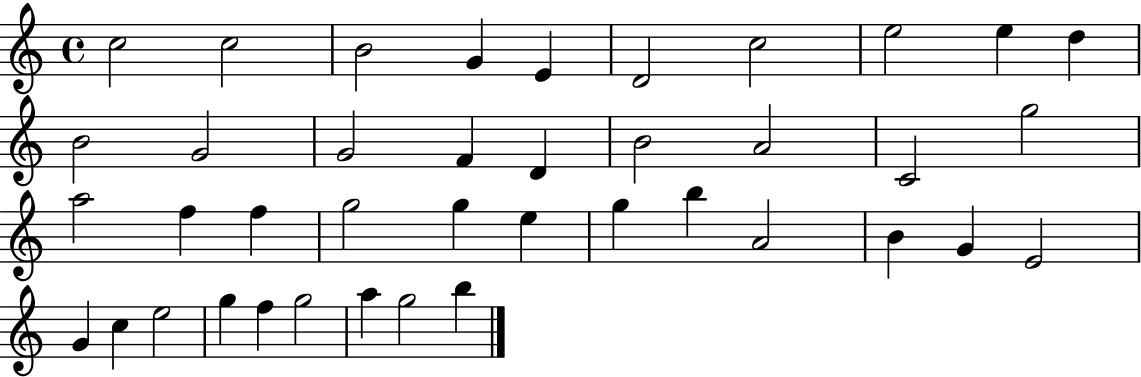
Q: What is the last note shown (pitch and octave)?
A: B5